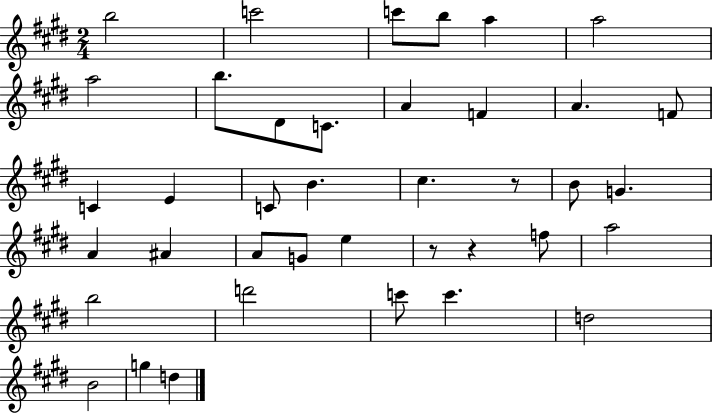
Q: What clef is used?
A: treble